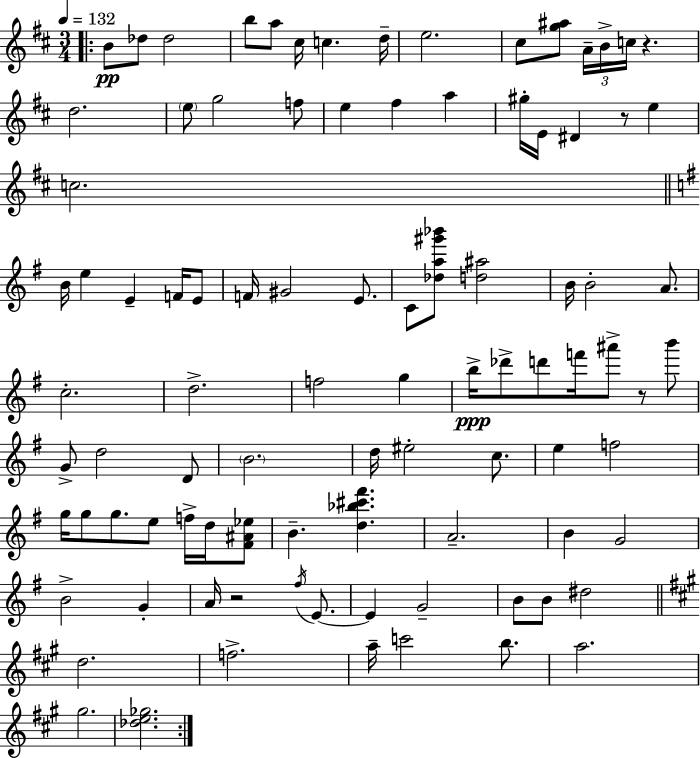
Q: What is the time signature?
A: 3/4